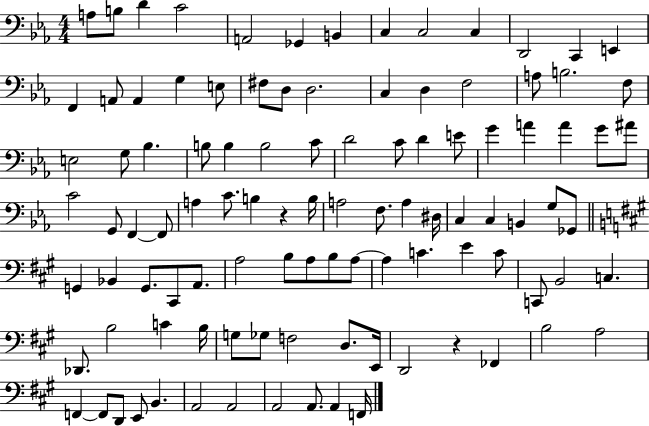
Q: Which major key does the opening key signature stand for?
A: Eb major